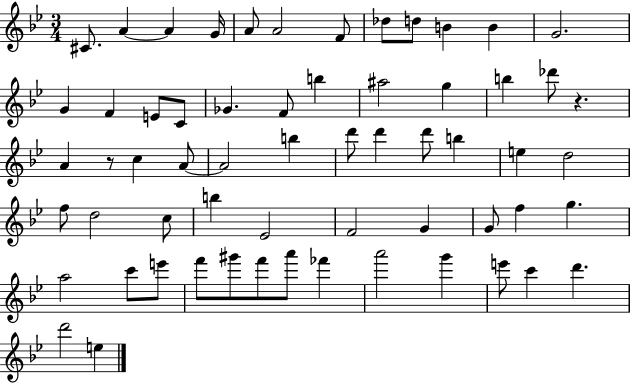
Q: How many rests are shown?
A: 2